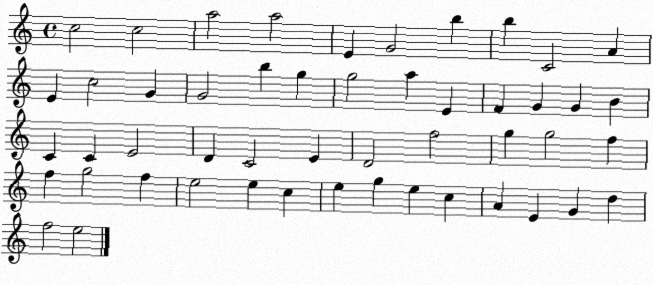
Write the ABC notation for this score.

X:1
T:
M:C
L:1/8
K:C
c4 c4 | a4 a4 | E2 G4 b2 | b2 C4 A2 |
E2 c4 G2 | G4 b2 g2 | g4 a2 E2 | F2 G2 G2 B2 |
C2 C2 E4 | D2 C4 E2 | D4 f4 | g2 g4 f2 |
f2 g4 f2 | e4 e2 c2 | e2 g2 e2 c2 | A2 E2 G2 d2 |
f4 e4 |]